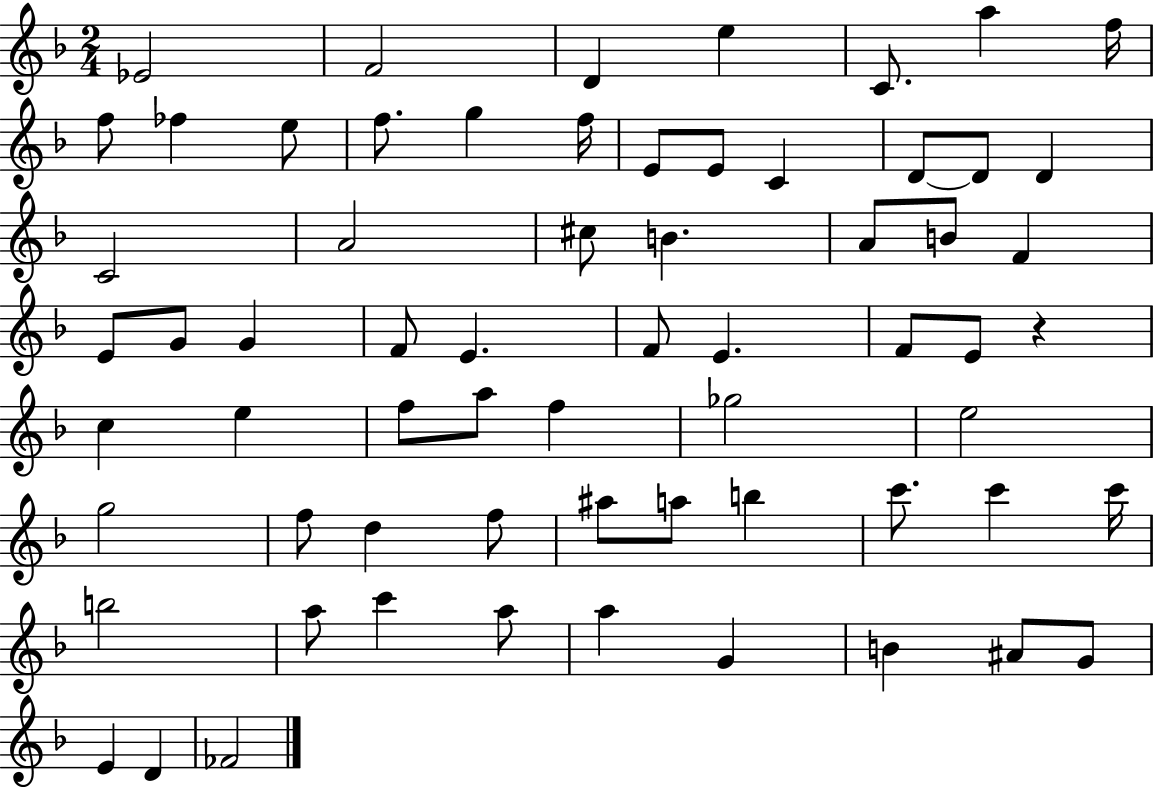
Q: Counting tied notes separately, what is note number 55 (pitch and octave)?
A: C6